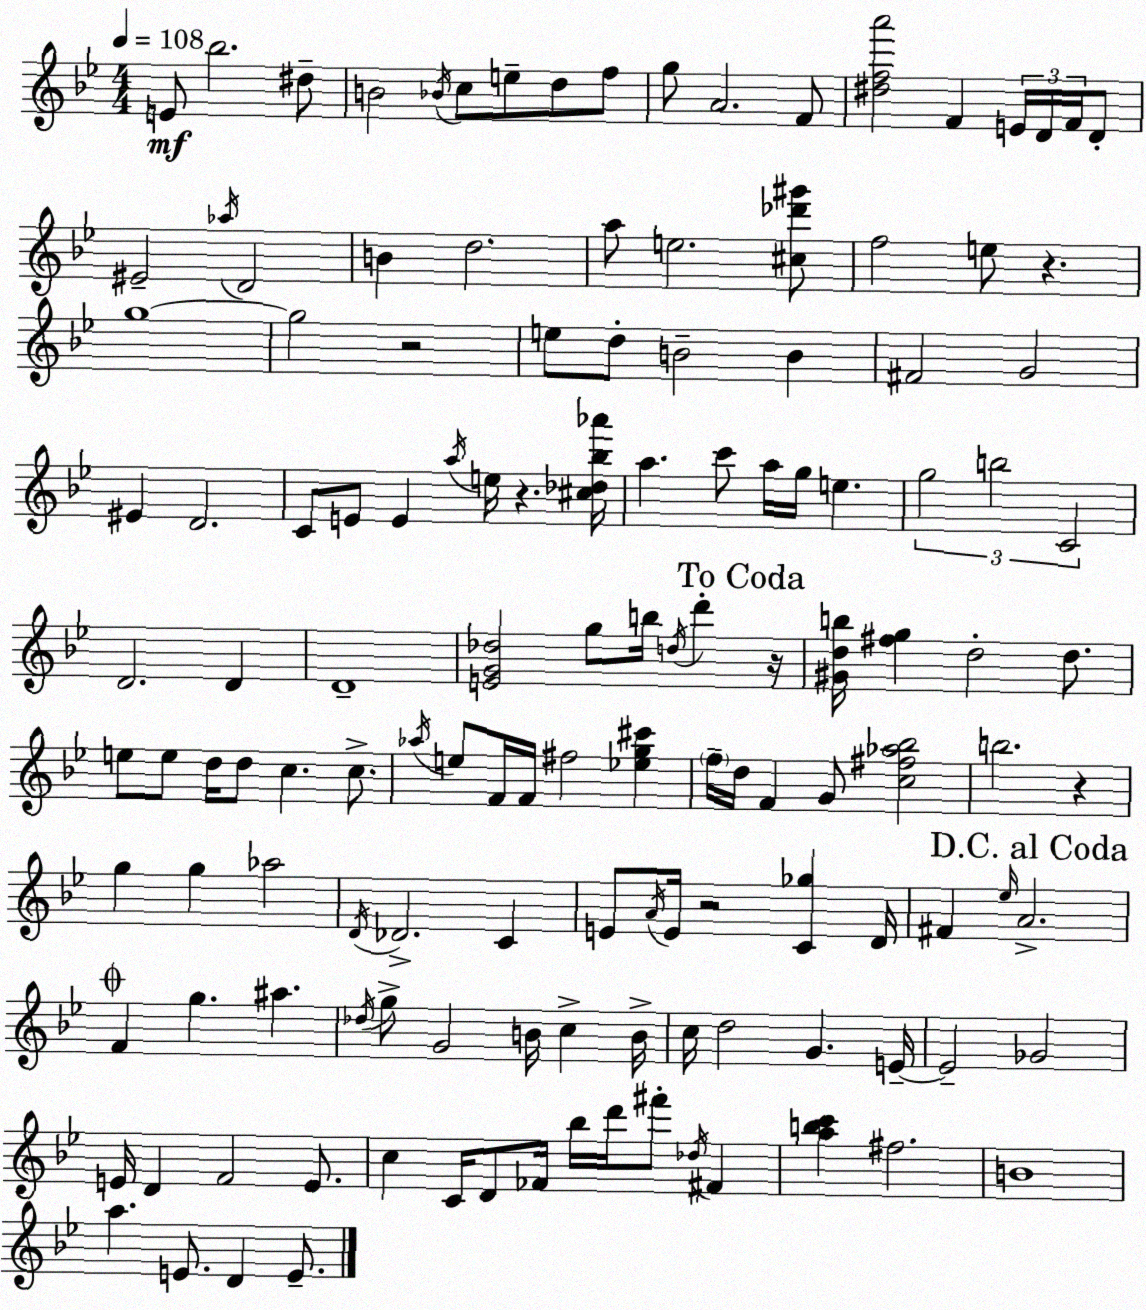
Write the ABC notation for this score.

X:1
T:
M:4/4
L:1/8
Q:1/4=108
K:Gm
!mf!=E b6 !tenuto!^d | =B4 {/_B/2} c !tenuto!=e d f | g A6 F | [^dfa']4 F2 (3=E/2 =D/2 F/2 .=D |
!tenuto!^E4 {/_a/2} D4 | =B2 d6 | a =e6 [^c_d'^g'] | f4 =e z3 |
g8- | g4 z4 | =e .d !tenuto!=B4 =B2 | ^F4 G4 |
^E2 D6 | C =E =E2 {/a/2} =e/2 z3 [^c_db_a']/2 | a3 c' a/2 g/2 =e3 | (3g4 =b4 C4 |
D6 D2 | !tenuto!D8 | [=EG_d]4 g =b/2 {/=d/2} .=d'2 z/2 "^To Coda"| [^Gd=b]/2 [^f=g]2 .d4 d3/2 |
=e =e d/2 d c3 !accent!c3/2 | {/_a/2} =e F/2 F/2 ^f4 [_eg^c']2 | !tenuto!f/2 d/2 F2 G [c^f_ab]4 | =b6 z2 |
g2 g2 _a4 | {/D/2} !accent!_D6 C2 | =E {/A/2} =E/2 z4 [C_g]2 D/2 | ^F2 {e/2} !accent!A6 "^D.C. al Coda"|
!coda!F2 g3 ^a3 | {/_d/2} !accent!g G4 =B/2 !accent!c2 !accent!=B/2 | c/2 d4 G3 !tenuto!=E/2- | !tenuto!=E4 _G4 |
=E/2 D2 F4 =E3/2 | c2 C/2 D _F/2 b/2 d'/2 .^f' {/_d/2} ^F2 | [a=bc']2 ^f6 | =B8 |
a3 =E3/2 D2 !tenuto!=E3/2 |]